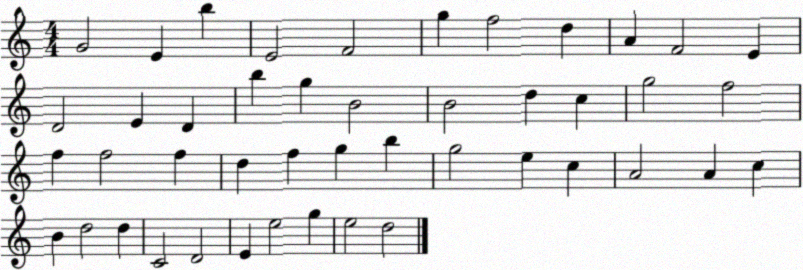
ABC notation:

X:1
T:
M:4/4
L:1/8
K:C
G4 E2 b2 | E4 F4 | g2 f4 d2 | A2 F4 E2 |
D4 E2 D2 | b2 g2 B4 | B4 d2 c2 | g4 f4 |
f2 f4 f2 | d2 f2 g2 b2 | g4 e2 c2 | A4 A2 c2 |
B2 d4 d2 | C4 D4 | E2 e4 g2 | e4 d4 |]